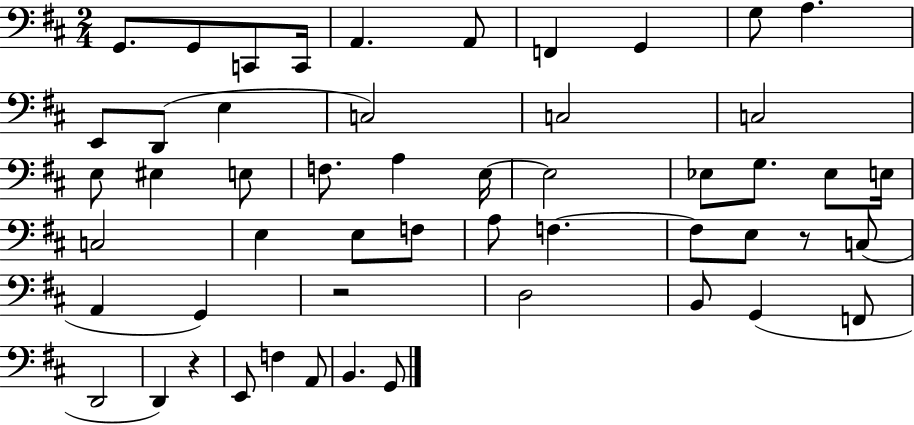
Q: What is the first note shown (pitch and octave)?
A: G2